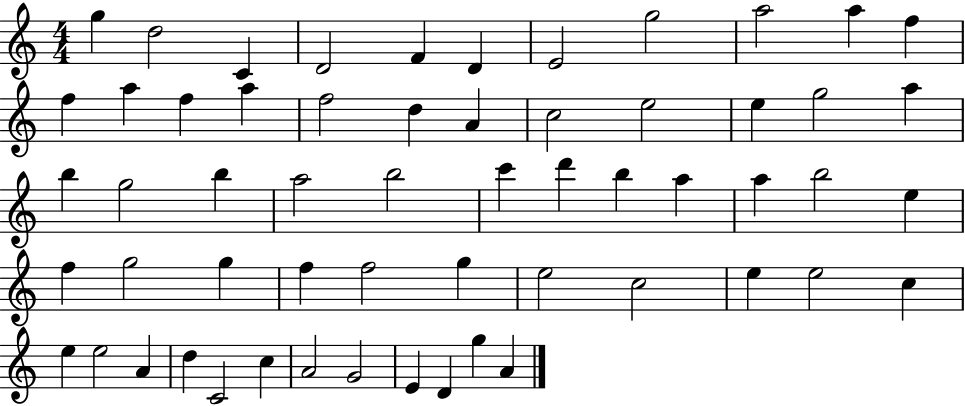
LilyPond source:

{
  \clef treble
  \numericTimeSignature
  \time 4/4
  \key c \major
  g''4 d''2 c'4 | d'2 f'4 d'4 | e'2 g''2 | a''2 a''4 f''4 | \break f''4 a''4 f''4 a''4 | f''2 d''4 a'4 | c''2 e''2 | e''4 g''2 a''4 | \break b''4 g''2 b''4 | a''2 b''2 | c'''4 d'''4 b''4 a''4 | a''4 b''2 e''4 | \break f''4 g''2 g''4 | f''4 f''2 g''4 | e''2 c''2 | e''4 e''2 c''4 | \break e''4 e''2 a'4 | d''4 c'2 c''4 | a'2 g'2 | e'4 d'4 g''4 a'4 | \break \bar "|."
}